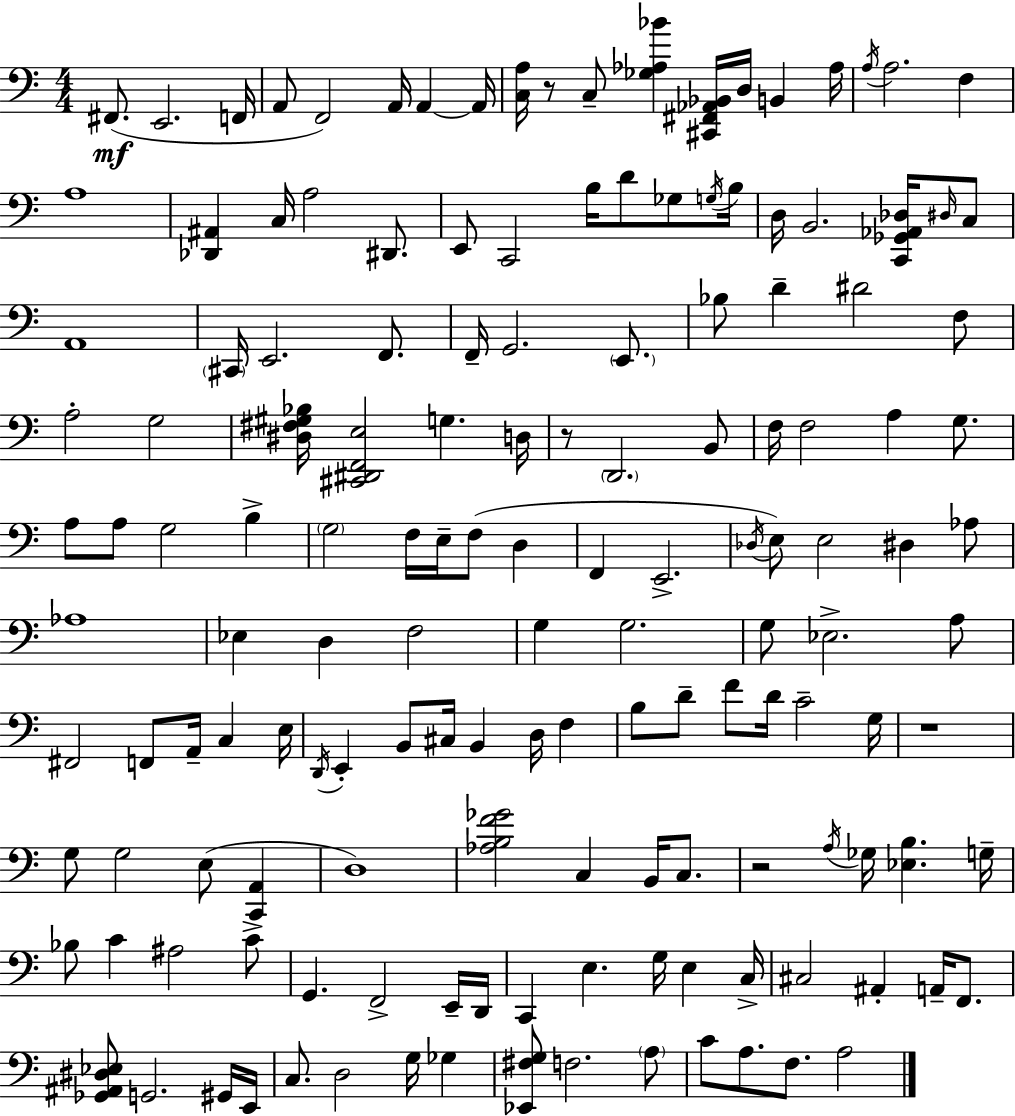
F#2/e. E2/h. F2/s A2/e F2/h A2/s A2/q A2/s [C3,A3]/s R/e C3/e [Gb3,Ab3,Bb4]/q [C#2,F#2,Ab2,Bb2]/s D3/s B2/q Ab3/s {A3/s} A3/h. F3/q A3/w [Db2,A#2]/q C3/s A3/h D#2/e. E2/e C2/h B3/s D4/e Gb3/e {G3/s} B3/s D3/s B2/h. [C2,Gb2,Ab2,Db3]/s {D#3/s} C3/e A2/w C#2/s E2/h. F2/e. F2/s G2/h. E2/e. Bb3/e D4/q D#4/h F3/e A3/h G3/h [D#3,F#3,G#3,Bb3]/s [C#2,D#2,F2,E3]/h G3/q. D3/s R/e D2/h. B2/e F3/s F3/h A3/q G3/e. A3/e A3/e G3/h B3/q G3/h F3/s E3/s F3/e D3/q F2/q E2/h. {Db3/s} E3/e E3/h D#3/q Ab3/e Ab3/w Eb3/q D3/q F3/h G3/q G3/h. G3/e Eb3/h. A3/e F#2/h F2/e A2/s C3/q E3/s {D2/s} E2/q B2/e C#3/s B2/q D3/s F3/q B3/e D4/e F4/e D4/s C4/h G3/s R/w G3/e G3/h E3/e [C2,A2]/q D3/w [Ab3,B3,F4,Gb4]/h C3/q B2/s C3/e. R/h {A3/s} Gb3/s [Eb3,B3]/q. G3/s Bb3/e C4/q A#3/h C4/e G2/q. F2/h E2/s D2/s C2/q E3/q. G3/s E3/q C3/s C#3/h A#2/q A2/s F2/e. [Gb2,A#2,D#3,Eb3]/e G2/h. G#2/s E2/s C3/e. D3/h G3/s Gb3/q [Eb2,F#3,G3]/e F3/h. A3/e C4/e A3/e. F3/e. A3/h